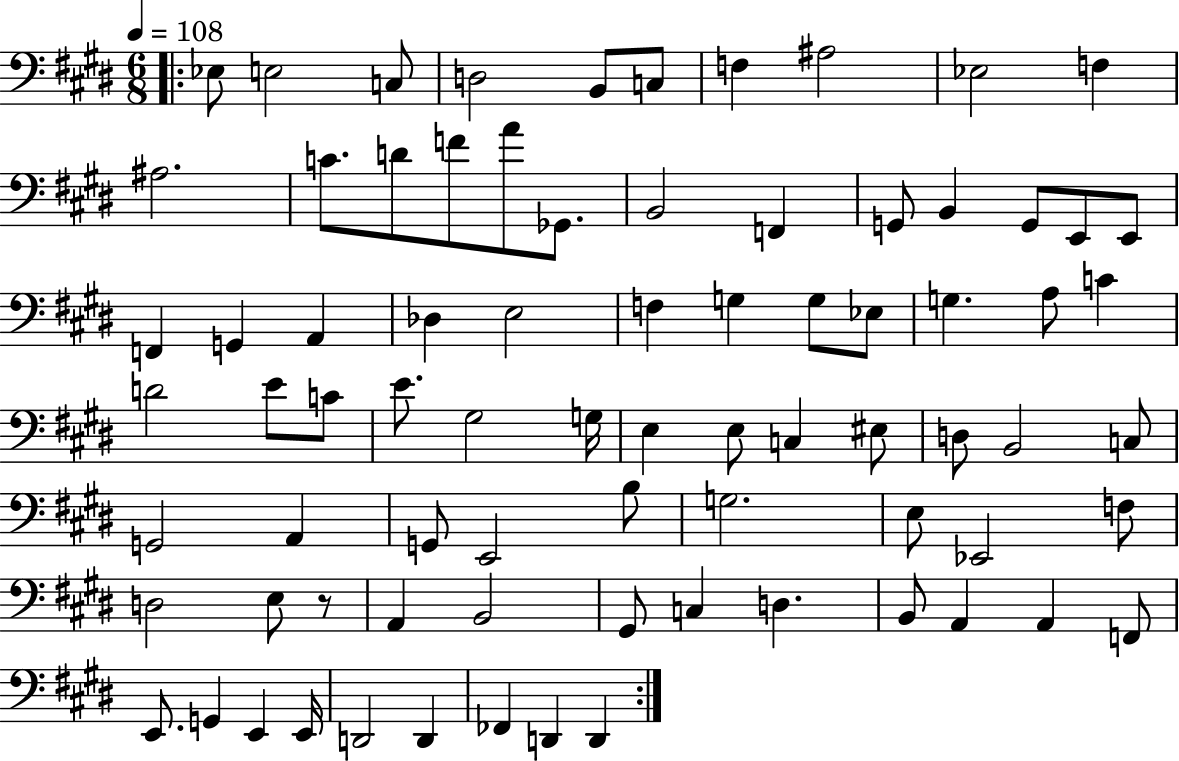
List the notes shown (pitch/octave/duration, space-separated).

Eb3/e E3/h C3/e D3/h B2/e C3/e F3/q A#3/h Eb3/h F3/q A#3/h. C4/e. D4/e F4/e A4/e Gb2/e. B2/h F2/q G2/e B2/q G2/e E2/e E2/e F2/q G2/q A2/q Db3/q E3/h F3/q G3/q G3/e Eb3/e G3/q. A3/e C4/q D4/h E4/e C4/e E4/e. G#3/h G3/s E3/q E3/e C3/q E#3/e D3/e B2/h C3/e G2/h A2/q G2/e E2/h B3/e G3/h. E3/e Eb2/h F3/e D3/h E3/e R/e A2/q B2/h G#2/e C3/q D3/q. B2/e A2/q A2/q F2/e E2/e. G2/q E2/q E2/s D2/h D2/q Fb2/q D2/q D2/q